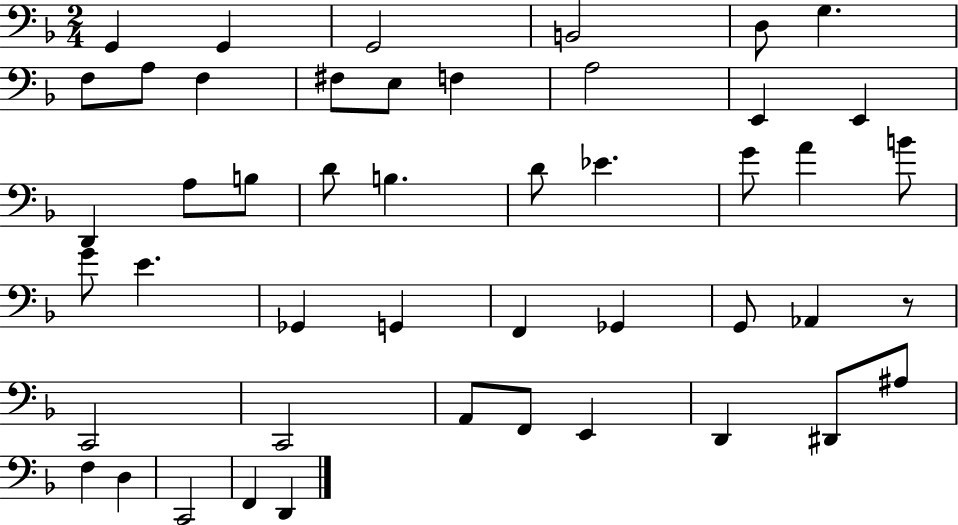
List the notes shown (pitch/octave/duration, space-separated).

G2/q G2/q G2/h B2/h D3/e G3/q. F3/e A3/e F3/q F#3/e E3/e F3/q A3/h E2/q E2/q D2/q A3/e B3/e D4/e B3/q. D4/e Eb4/q. G4/e A4/q B4/e G4/e E4/q. Gb2/q G2/q F2/q Gb2/q G2/e Ab2/q R/e C2/h C2/h A2/e F2/e E2/q D2/q D#2/e A#3/e F3/q D3/q C2/h F2/q D2/q